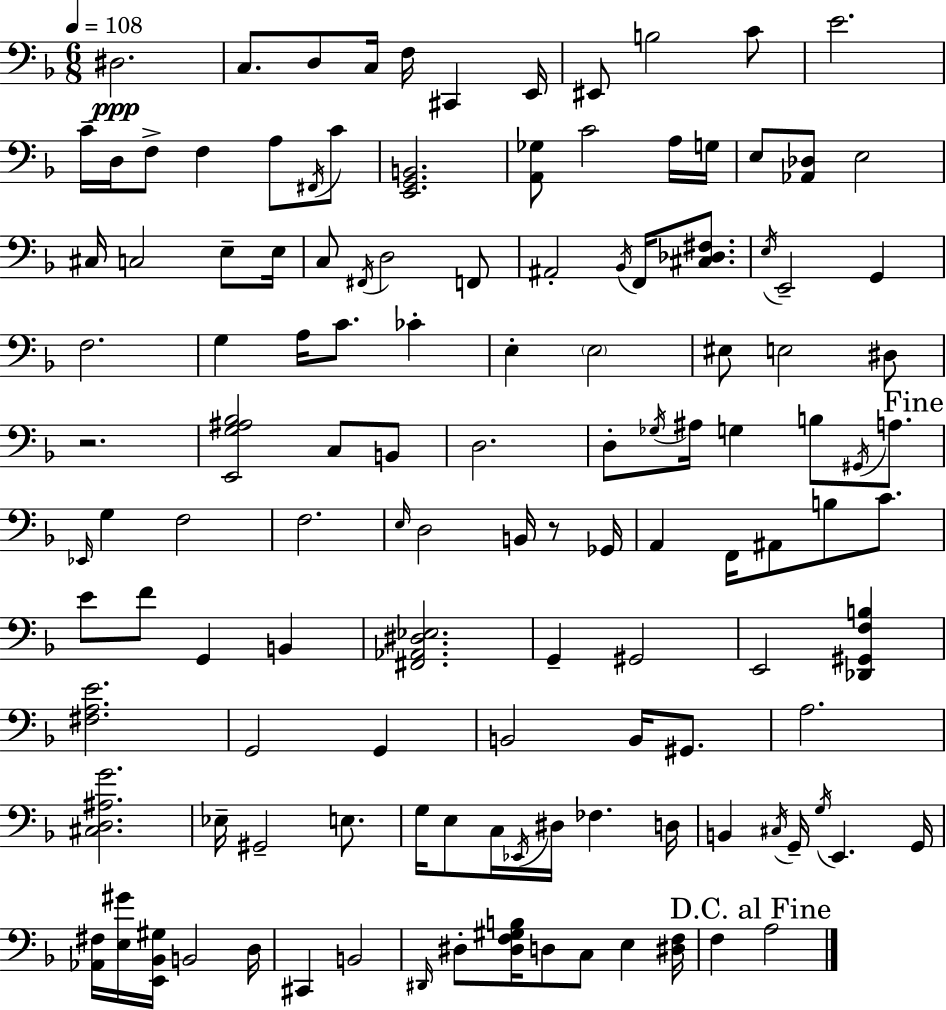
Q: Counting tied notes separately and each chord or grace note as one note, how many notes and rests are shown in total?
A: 126